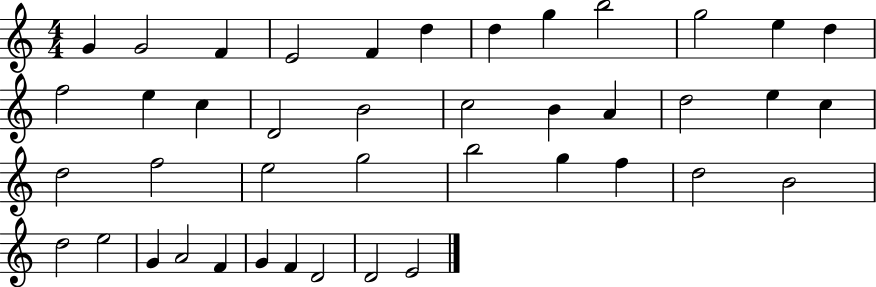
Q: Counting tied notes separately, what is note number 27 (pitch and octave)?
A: G5